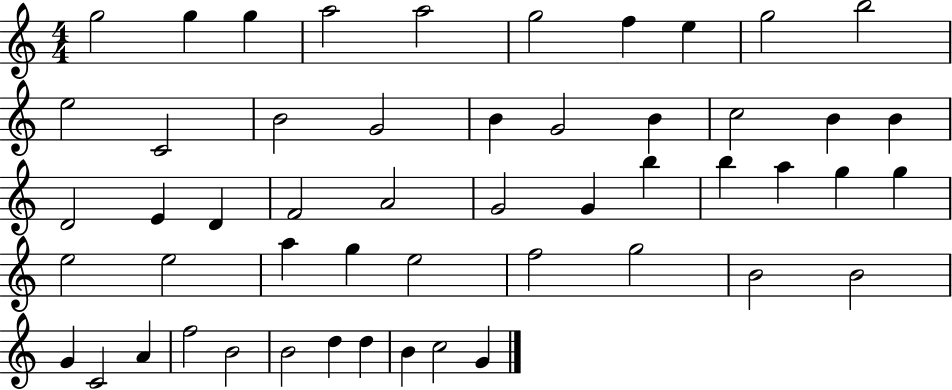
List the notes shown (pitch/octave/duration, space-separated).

G5/h G5/q G5/q A5/h A5/h G5/h F5/q E5/q G5/h B5/h E5/h C4/h B4/h G4/h B4/q G4/h B4/q C5/h B4/q B4/q D4/h E4/q D4/q F4/h A4/h G4/h G4/q B5/q B5/q A5/q G5/q G5/q E5/h E5/h A5/q G5/q E5/h F5/h G5/h B4/h B4/h G4/q C4/h A4/q F5/h B4/h B4/h D5/q D5/q B4/q C5/h G4/q